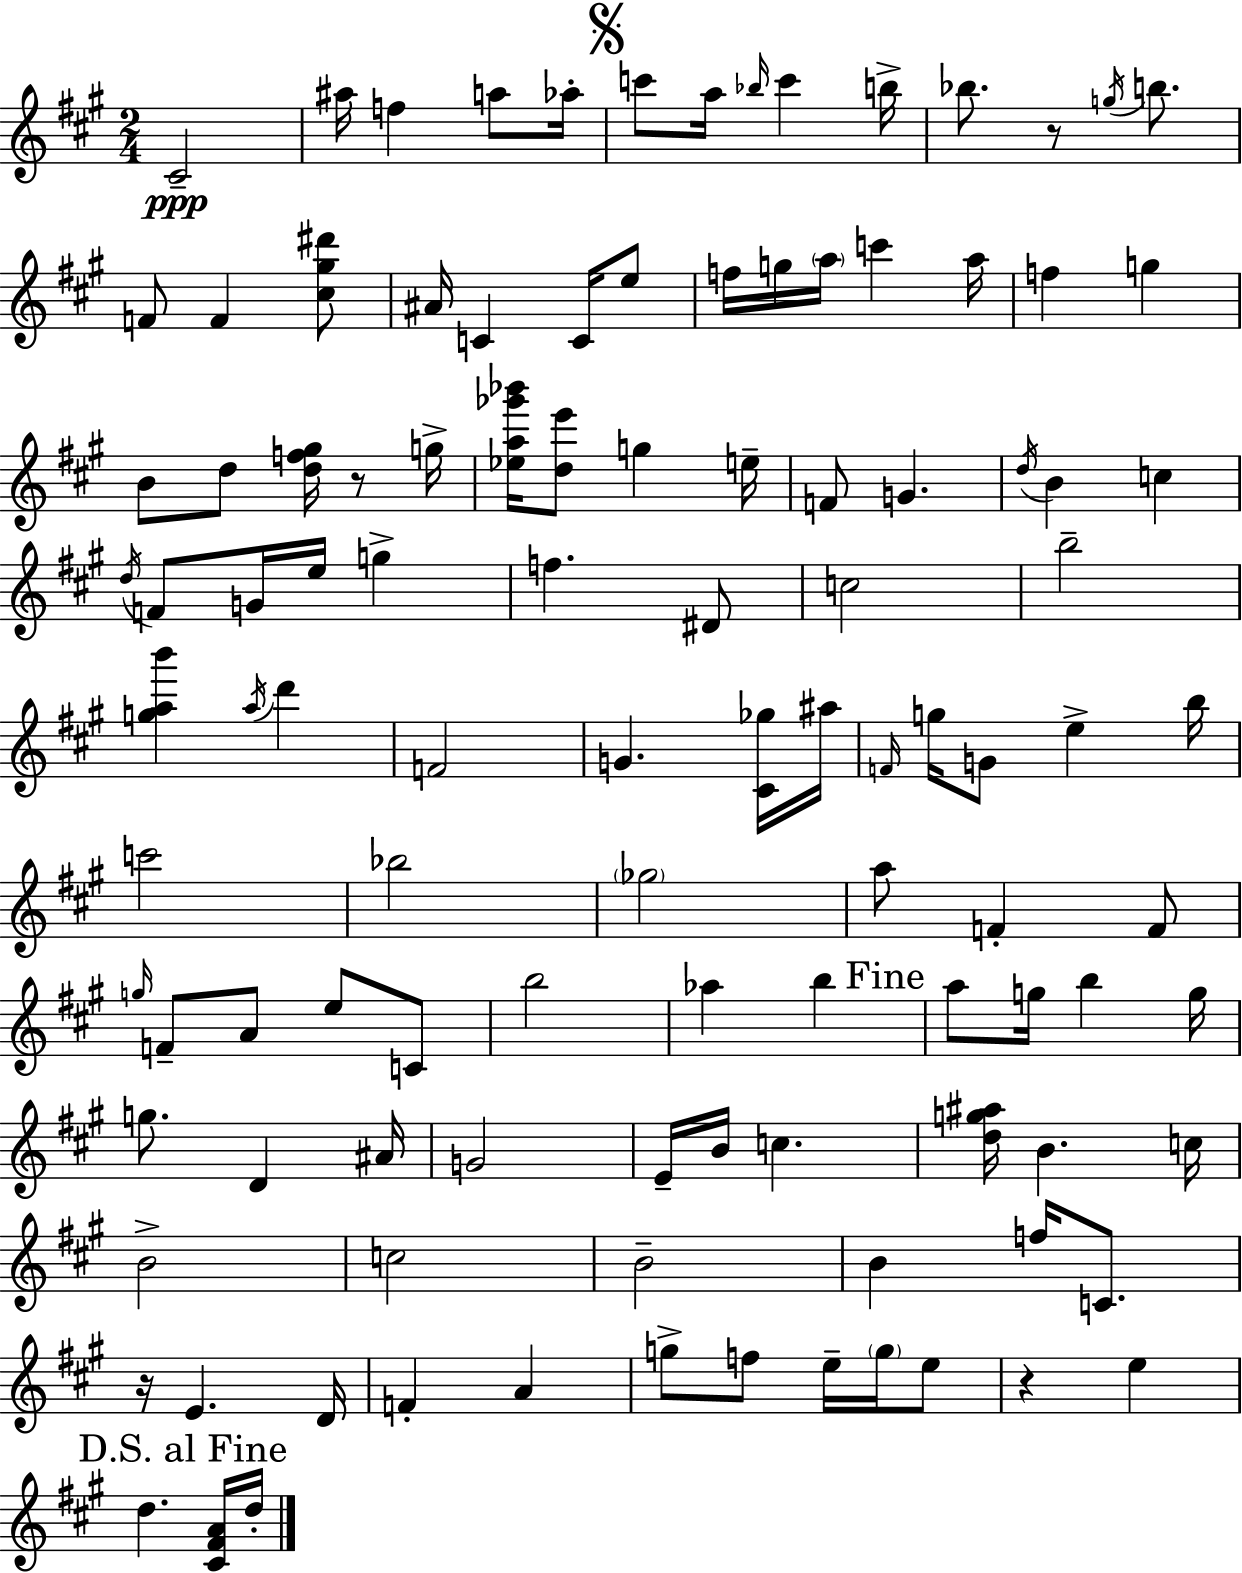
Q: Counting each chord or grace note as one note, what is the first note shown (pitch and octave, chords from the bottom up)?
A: C#4